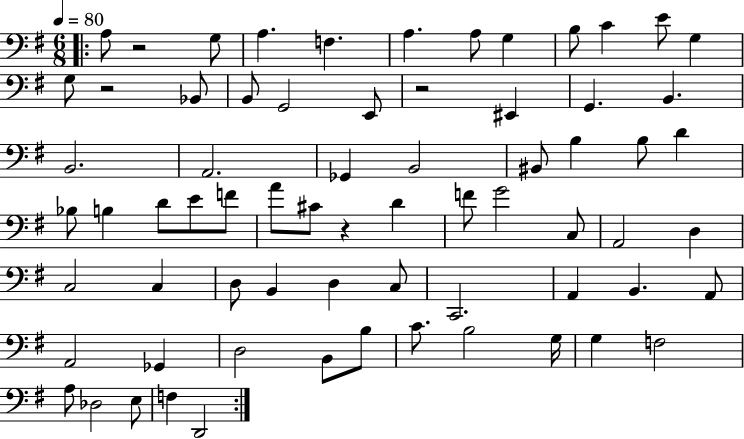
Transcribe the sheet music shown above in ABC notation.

X:1
T:
M:6/8
L:1/8
Q:1/4=80
K:G clef=bass
|: A, z4 G, | A,3 =F,3 | A,3 A, G,2 | B, C2 E G,2 |
G, z4 _B,, | B,, G,,4 E,, | z4 ^E,,2 | G,,3 B,,3 |
B,,6 | A,,6 | _G,,2 B,,4 | ^B,, =B,2 =B, D2 |
_B, =B,2 D E =F | A ^C z2 D2 | =F G4 C, | A,,4 D,2 |
C,4 C,2 | D, B,,2 D,2 C, | C,,6 | A,,2 B,,3 A,, |
A,,4 _G,,2 | D,4 B,, B, | C3/2 B,4 G,/2 | G,2 =F,4 |
A, _D,4 E, | =F,2 D,,4 :|